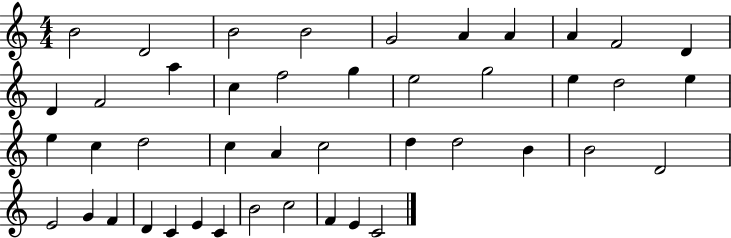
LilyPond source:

{
  \clef treble
  \numericTimeSignature
  \time 4/4
  \key c \major
  b'2 d'2 | b'2 b'2 | g'2 a'4 a'4 | a'4 f'2 d'4 | \break d'4 f'2 a''4 | c''4 f''2 g''4 | e''2 g''2 | e''4 d''2 e''4 | \break e''4 c''4 d''2 | c''4 a'4 c''2 | d''4 d''2 b'4 | b'2 d'2 | \break e'2 g'4 f'4 | d'4 c'4 e'4 c'4 | b'2 c''2 | f'4 e'4 c'2 | \break \bar "|."
}